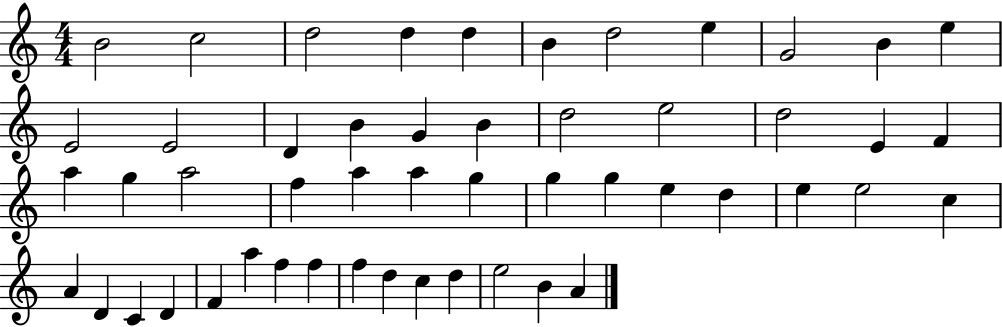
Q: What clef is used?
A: treble